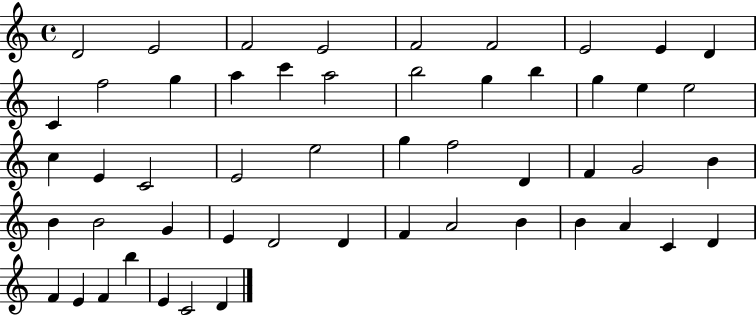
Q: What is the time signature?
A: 4/4